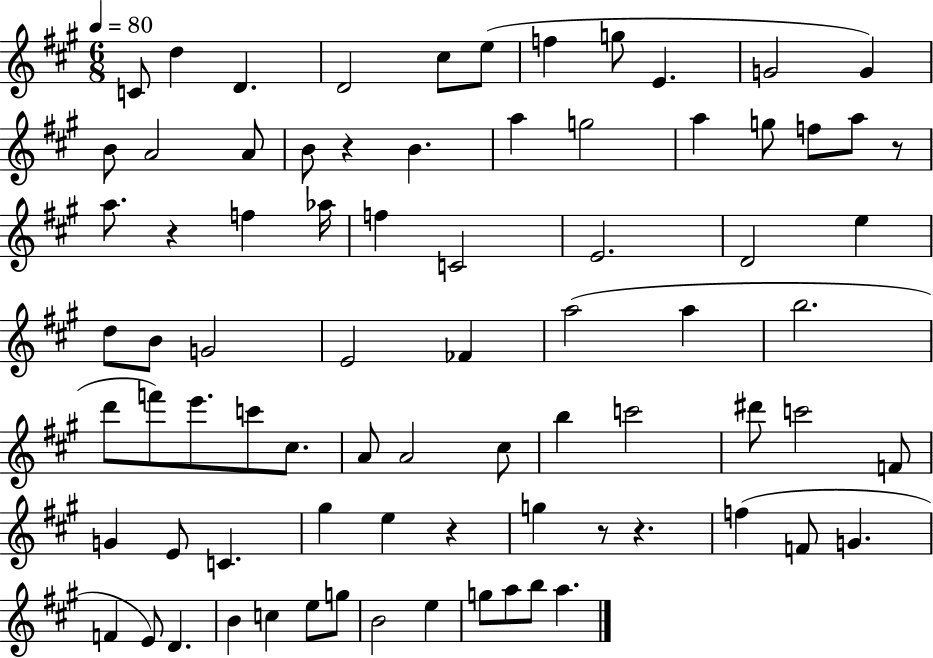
C4/e D5/q D4/q. D4/h C#5/e E5/e F5/q G5/e E4/q. G4/h G4/q B4/e A4/h A4/e B4/e R/q B4/q. A5/q G5/h A5/q G5/e F5/e A5/e R/e A5/e. R/q F5/q Ab5/s F5/q C4/h E4/h. D4/h E5/q D5/e B4/e G4/h E4/h Fb4/q A5/h A5/q B5/h. D6/e F6/e E6/e. C6/e C#5/e. A4/e A4/h C#5/e B5/q C6/h D#6/e C6/h F4/e G4/q E4/e C4/q. G#5/q E5/q R/q G5/q R/e R/q. F5/q F4/e G4/q. F4/q E4/e D4/q. B4/q C5/q E5/e G5/e B4/h E5/q G5/e A5/e B5/e A5/q.